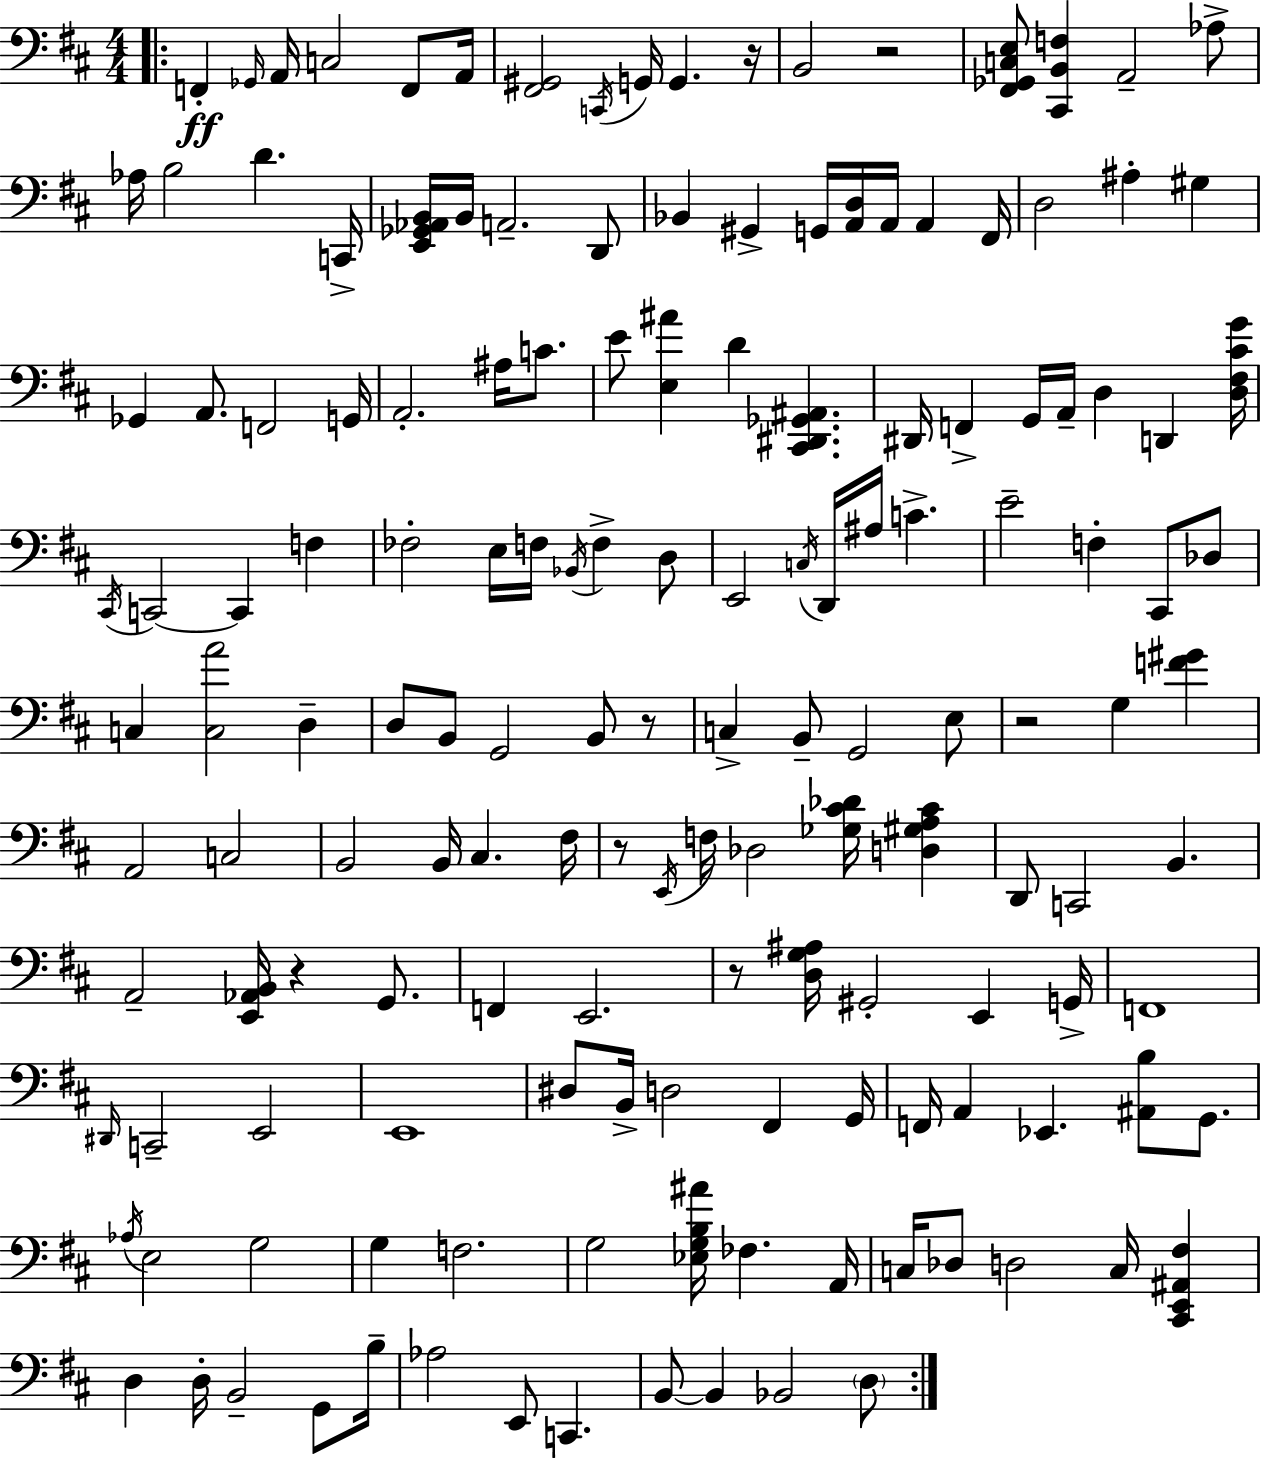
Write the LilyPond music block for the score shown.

{
  \clef bass
  \numericTimeSignature
  \time 4/4
  \key d \major
  \repeat volta 2 { \bar ".|:" f,4-.\ff \grace { ges,16 } a,16 c2 f,8 a,16 | <fis, gis,>2 \acciaccatura { c,16 } g,16 g,4. r16 | b,2 r2 | <fis, ges, c e>8 <cis, b, f>4 a,2-- aes8-> | \break aes16 b2 d'4. c,16-> | <e, ges, aes, b,>16 b,16 a,2.-- d,8 | bes,4 gis,4-> g,16 <a, d>16 a,16 a,4 fis,16 | d2 ais4-. gis4 | \break ges,4 a,8. f,2 g,16 | a,2.-. ais16 c'8. | e'8 <e ais'>4 d'4 <cis, dis, ges, ais,>4. | dis,16 f,4-> g,16 a,16-- d4 d,4 <d fis cis' g'>16 | \break \acciaccatura { cis,16 } c,2~ c,4 f4 | fes2-. e16 f16 \acciaccatura { bes,16 } f4-> d8 | e,2 \acciaccatura { c16 } d,16 ais16 c'4.-> | e'2-- f4-. cis,8 des8 | \break c4 <c a'>2 d4-- | d8 b,8 g,2 b,8 r8 | c4-> b,8-- g,2 e8 | r2 g4 <f' gis'>4 | \break a,2 c2 | b,2 b,16 cis4. fis16 | r8 \acciaccatura { e,16 } f16 des2 <ges cis' des'>16 <d gis a cis'>4 | d,8 c,2 b,4. | \break a,2-- <e, aes, b,>16 r4 g,8. | f,4 e,2. | r8 <d g ais>16 gis,2-. e,4 g,16-> | f,1 | \break \grace { dis,16 } c,2-- e,2 | e,1 | dis8 b,16-> d2 fis,4 g,16 | f,16 a,4 ees,4. <ais, b>8 g,8. | \break \acciaccatura { aes16 } e2 g2 | g4 f2. | g2 <ees g b ais'>16 fes4. a,16 | c16 des8 d2 c16 <cis, e, ais, fis>4 | \break d4 d16-. b,2-- g,8 b16-- | aes2 e,8 c,4. | b,8~ b,4 bes,2 \parenthesize d8 | }
}